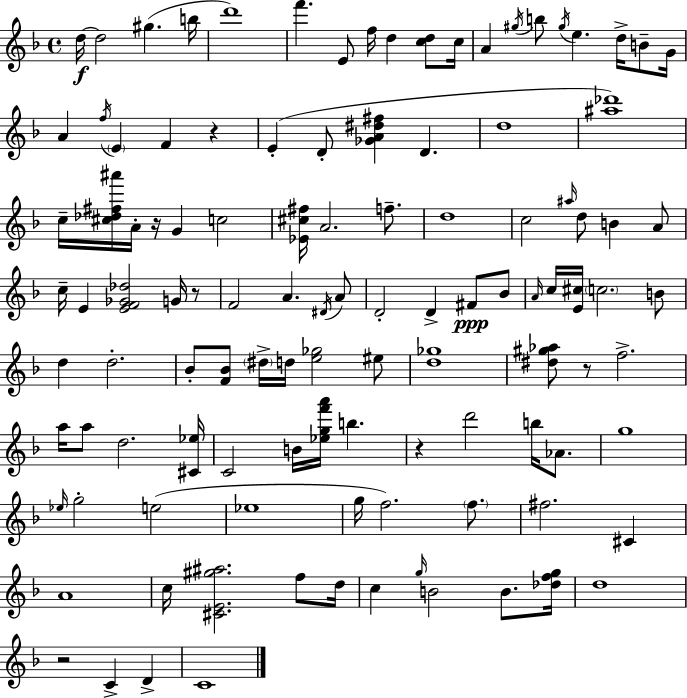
X:1
T:
M:C
L:1/8
K:F
!f!d/2- d4 (^g3 =b/2 | d'8) | f'3 E f/2 d2 [cd] c/2 | A2 {/^g/2} =b {/^g/2} e3 !accent!d/2 !tenuto!=B =G/2 |
A2 {/f/2} E2 F2 z2 | (.E2 .D [_GA^d^f]2 =D3 | d8 | [^a_d']8) |
!tenuto!c/2 [^c_d^f^a']/2 .=A/2 z/2 G2 =c4 | [_E^c^f]/2 A6 !tenuto!=f3/2 | d8 | c4 {^a/2} d =B2 =A |
!tenuto!c/2 E2 [EF_G_d]4 =G/2 z | F4 A3 {/^D/2} A | .D4 !accent!D2 !ppp!^F B | {A/2} c/2 [E^c]/2 =c6 =B |
d2 .d6 | .B [FB] !accent!^d/2 =d/2 [e_g]4 ^e | [d_g]8 | [^d^g_a] z !accent!f6 |
a/2 a d6 [^C_e]/2 | C4 =B/2 [_egf'a']/2 =b3 | z2 d'4 =b/2 _A3/2 | g8 |
{_e/2} .g4 (=e4 | _e8 | g/2 f6) f3/2 | ^f6 ^C2 |
A8 | c/2 [^CE^g^a]6 f d/2 | c2 {g/2} =B4 =B3/2 [_dfg]/2 | d8 |
z4 !accent!C2 !accent!D2 | C8 |]